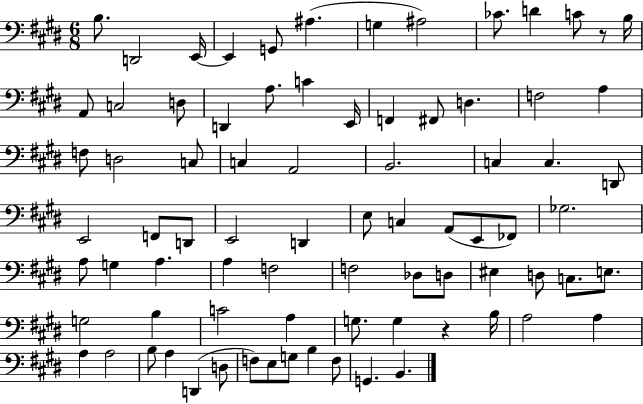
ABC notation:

X:1
T:
M:6/8
L:1/8
K:E clef=bass
B,3/2 =D,,4 E,,/2- | E,,2 =G,, (^A,3 | =G,2 ^A,4) | _C3/2 =D2 =C z B,/2 |
A,, =C,4 =D, | =D,,2 A,3/2 =C2 E,,/2 | =F,,2 ^F,, =D,3 | =F,4 A,2 |
=F, =D,4 =C, | =C,2 A,,4 | B,,6 | =C,2 =C,3 =D,, |
E,,4 =F,, =D,, | E,,4 =D,,2 | E, =C,2 (A,, E,, _F,,) | _G,6 |
A, =G,2 A,3 | A,2 =F,4 | =F,4 _D, =D, | ^E,2 =D, =C,3/2 =E,3/2 |
=G,4 B,2 | =C4 A,2 | =G,3/2 =G,2 z2 B,/2 | A,4 A,2 |
A,2 A,4 | B, A,2 (=D,,2 =D, | =F,) E, =G, B,2 =F, | =G,,3 B,,3 |]